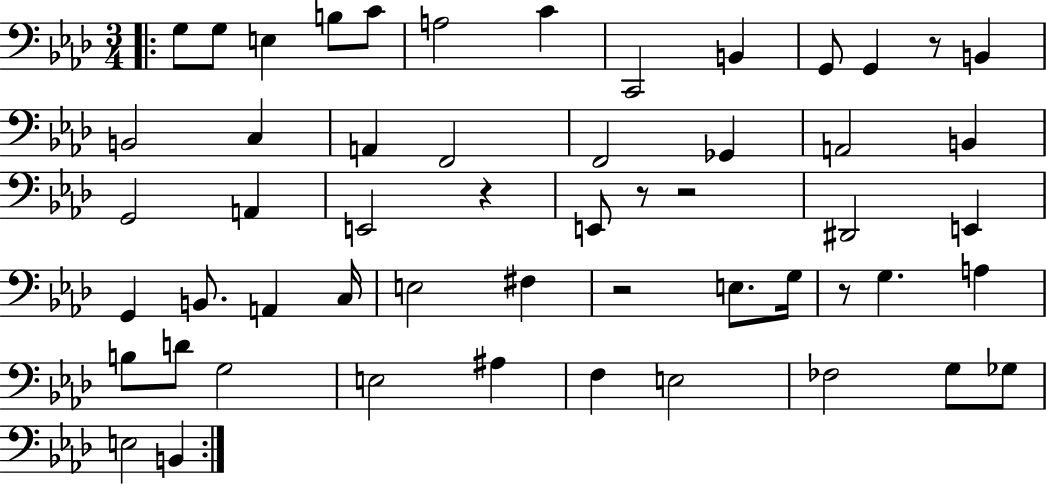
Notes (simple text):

G3/e G3/e E3/q B3/e C4/e A3/h C4/q C2/h B2/q G2/e G2/q R/e B2/q B2/h C3/q A2/q F2/h F2/h Gb2/q A2/h B2/q G2/h A2/q E2/h R/q E2/e R/e R/h D#2/h E2/q G2/q B2/e. A2/q C3/s E3/h F#3/q R/h E3/e. G3/s R/e G3/q. A3/q B3/e D4/e G3/h E3/h A#3/q F3/q E3/h Fb3/h G3/e Gb3/e E3/h B2/q